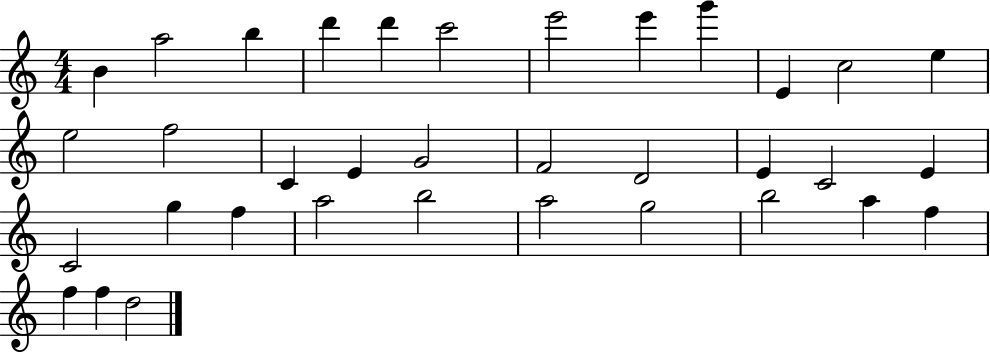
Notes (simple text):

B4/q A5/h B5/q D6/q D6/q C6/h E6/h E6/q G6/q E4/q C5/h E5/q E5/h F5/h C4/q E4/q G4/h F4/h D4/h E4/q C4/h E4/q C4/h G5/q F5/q A5/h B5/h A5/h G5/h B5/h A5/q F5/q F5/q F5/q D5/h